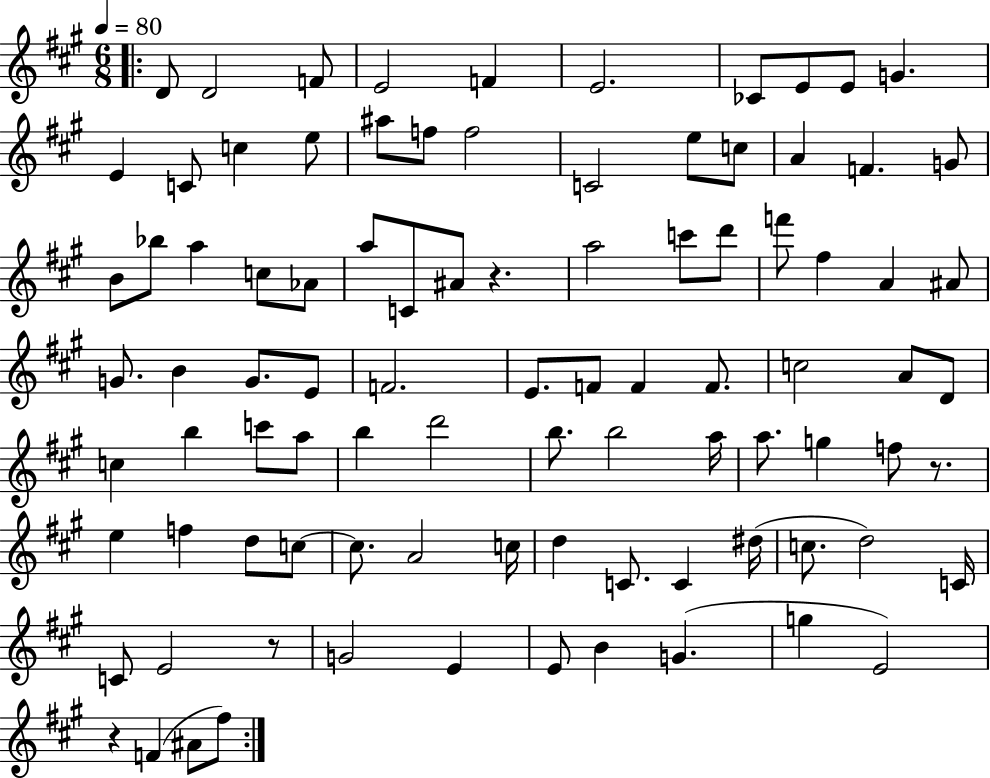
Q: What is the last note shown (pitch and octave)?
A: F#5